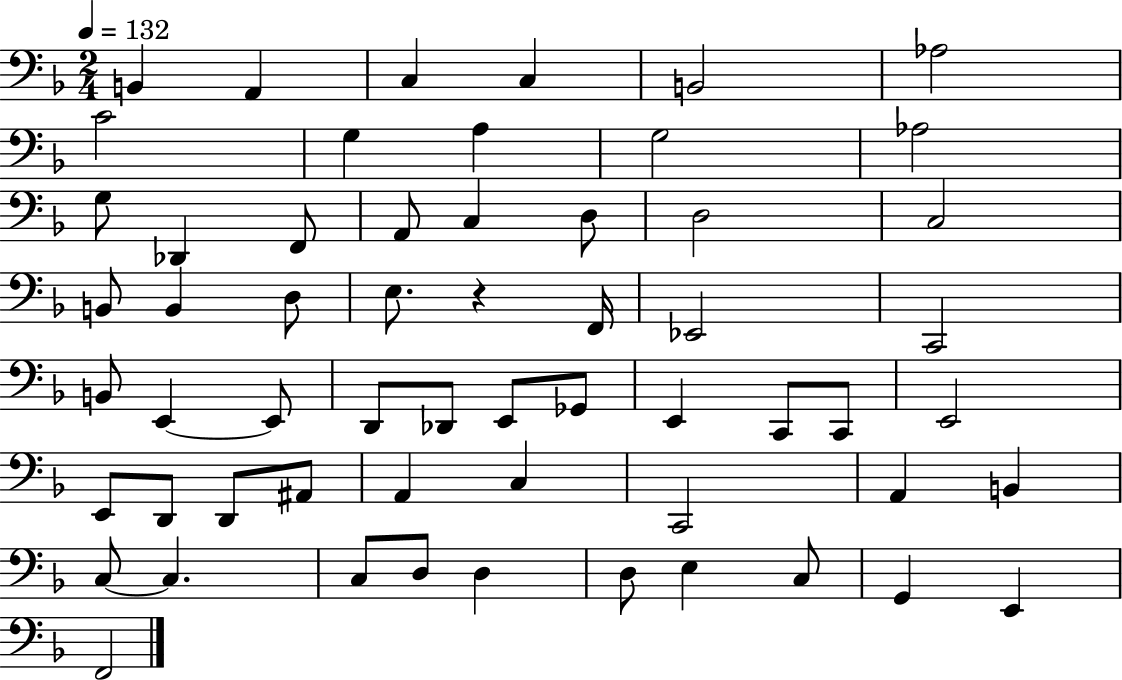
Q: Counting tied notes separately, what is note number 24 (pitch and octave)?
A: F2